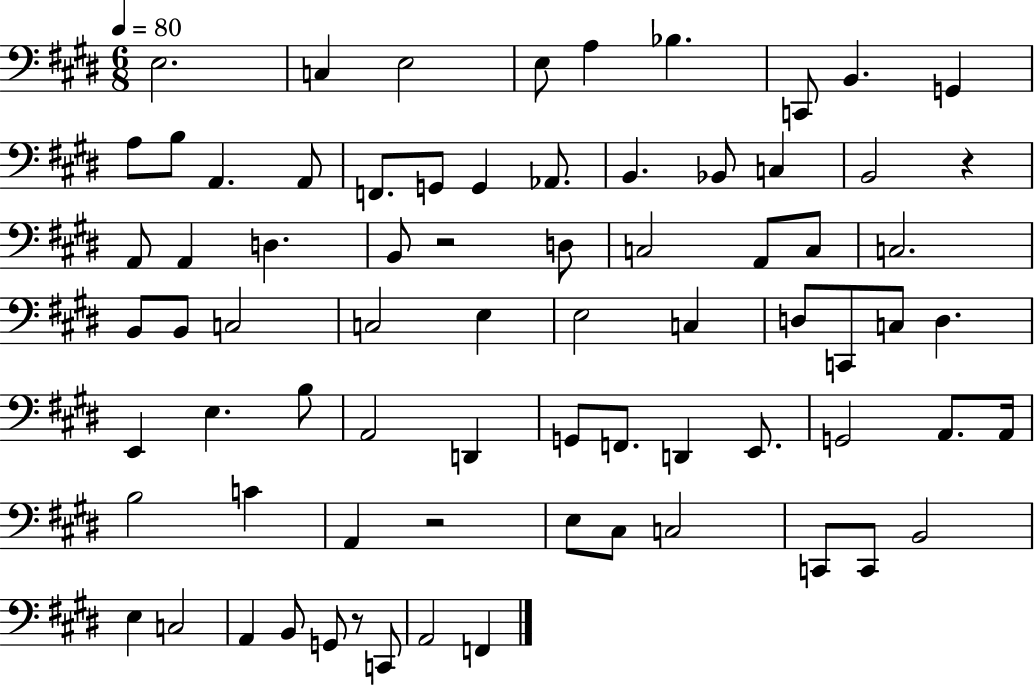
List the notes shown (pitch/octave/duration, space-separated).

E3/h. C3/q E3/h E3/e A3/q Bb3/q. C2/e B2/q. G2/q A3/e B3/e A2/q. A2/e F2/e. G2/e G2/q Ab2/e. B2/q. Bb2/e C3/q B2/h R/q A2/e A2/q D3/q. B2/e R/h D3/e C3/h A2/e C3/e C3/h. B2/e B2/e C3/h C3/h E3/q E3/h C3/q D3/e C2/e C3/e D3/q. E2/q E3/q. B3/e A2/h D2/q G2/e F2/e. D2/q E2/e. G2/h A2/e. A2/s B3/h C4/q A2/q R/h E3/e C#3/e C3/h C2/e C2/e B2/h E3/q C3/h A2/q B2/e G2/e R/e C2/e A2/h F2/q